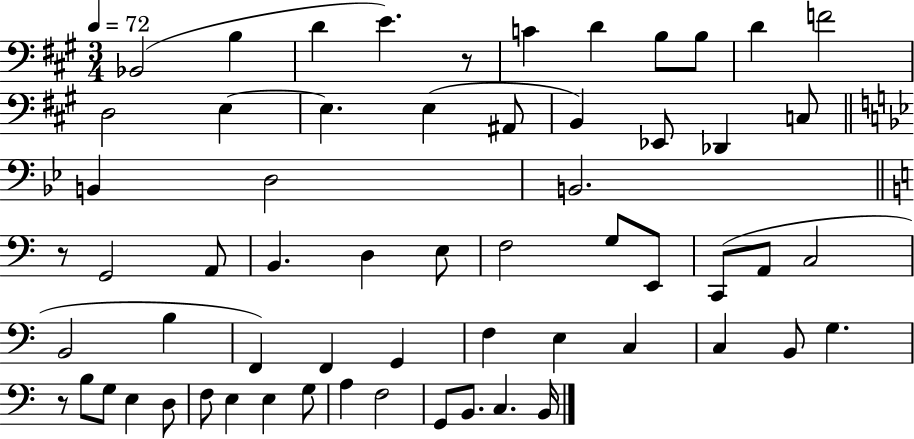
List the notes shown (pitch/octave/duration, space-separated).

Bb2/h B3/q D4/q E4/q. R/e C4/q D4/q B3/e B3/e D4/q F4/h D3/h E3/q E3/q. E3/q A#2/e B2/q Eb2/e Db2/q C3/e B2/q D3/h B2/h. R/e G2/h A2/e B2/q. D3/q E3/e F3/h G3/e E2/e C2/e A2/e C3/h B2/h B3/q F2/q F2/q G2/q F3/q E3/q C3/q C3/q B2/e G3/q. R/e B3/e G3/e E3/q D3/e F3/e E3/q E3/q G3/e A3/q F3/h G2/e B2/e. C3/q. B2/s